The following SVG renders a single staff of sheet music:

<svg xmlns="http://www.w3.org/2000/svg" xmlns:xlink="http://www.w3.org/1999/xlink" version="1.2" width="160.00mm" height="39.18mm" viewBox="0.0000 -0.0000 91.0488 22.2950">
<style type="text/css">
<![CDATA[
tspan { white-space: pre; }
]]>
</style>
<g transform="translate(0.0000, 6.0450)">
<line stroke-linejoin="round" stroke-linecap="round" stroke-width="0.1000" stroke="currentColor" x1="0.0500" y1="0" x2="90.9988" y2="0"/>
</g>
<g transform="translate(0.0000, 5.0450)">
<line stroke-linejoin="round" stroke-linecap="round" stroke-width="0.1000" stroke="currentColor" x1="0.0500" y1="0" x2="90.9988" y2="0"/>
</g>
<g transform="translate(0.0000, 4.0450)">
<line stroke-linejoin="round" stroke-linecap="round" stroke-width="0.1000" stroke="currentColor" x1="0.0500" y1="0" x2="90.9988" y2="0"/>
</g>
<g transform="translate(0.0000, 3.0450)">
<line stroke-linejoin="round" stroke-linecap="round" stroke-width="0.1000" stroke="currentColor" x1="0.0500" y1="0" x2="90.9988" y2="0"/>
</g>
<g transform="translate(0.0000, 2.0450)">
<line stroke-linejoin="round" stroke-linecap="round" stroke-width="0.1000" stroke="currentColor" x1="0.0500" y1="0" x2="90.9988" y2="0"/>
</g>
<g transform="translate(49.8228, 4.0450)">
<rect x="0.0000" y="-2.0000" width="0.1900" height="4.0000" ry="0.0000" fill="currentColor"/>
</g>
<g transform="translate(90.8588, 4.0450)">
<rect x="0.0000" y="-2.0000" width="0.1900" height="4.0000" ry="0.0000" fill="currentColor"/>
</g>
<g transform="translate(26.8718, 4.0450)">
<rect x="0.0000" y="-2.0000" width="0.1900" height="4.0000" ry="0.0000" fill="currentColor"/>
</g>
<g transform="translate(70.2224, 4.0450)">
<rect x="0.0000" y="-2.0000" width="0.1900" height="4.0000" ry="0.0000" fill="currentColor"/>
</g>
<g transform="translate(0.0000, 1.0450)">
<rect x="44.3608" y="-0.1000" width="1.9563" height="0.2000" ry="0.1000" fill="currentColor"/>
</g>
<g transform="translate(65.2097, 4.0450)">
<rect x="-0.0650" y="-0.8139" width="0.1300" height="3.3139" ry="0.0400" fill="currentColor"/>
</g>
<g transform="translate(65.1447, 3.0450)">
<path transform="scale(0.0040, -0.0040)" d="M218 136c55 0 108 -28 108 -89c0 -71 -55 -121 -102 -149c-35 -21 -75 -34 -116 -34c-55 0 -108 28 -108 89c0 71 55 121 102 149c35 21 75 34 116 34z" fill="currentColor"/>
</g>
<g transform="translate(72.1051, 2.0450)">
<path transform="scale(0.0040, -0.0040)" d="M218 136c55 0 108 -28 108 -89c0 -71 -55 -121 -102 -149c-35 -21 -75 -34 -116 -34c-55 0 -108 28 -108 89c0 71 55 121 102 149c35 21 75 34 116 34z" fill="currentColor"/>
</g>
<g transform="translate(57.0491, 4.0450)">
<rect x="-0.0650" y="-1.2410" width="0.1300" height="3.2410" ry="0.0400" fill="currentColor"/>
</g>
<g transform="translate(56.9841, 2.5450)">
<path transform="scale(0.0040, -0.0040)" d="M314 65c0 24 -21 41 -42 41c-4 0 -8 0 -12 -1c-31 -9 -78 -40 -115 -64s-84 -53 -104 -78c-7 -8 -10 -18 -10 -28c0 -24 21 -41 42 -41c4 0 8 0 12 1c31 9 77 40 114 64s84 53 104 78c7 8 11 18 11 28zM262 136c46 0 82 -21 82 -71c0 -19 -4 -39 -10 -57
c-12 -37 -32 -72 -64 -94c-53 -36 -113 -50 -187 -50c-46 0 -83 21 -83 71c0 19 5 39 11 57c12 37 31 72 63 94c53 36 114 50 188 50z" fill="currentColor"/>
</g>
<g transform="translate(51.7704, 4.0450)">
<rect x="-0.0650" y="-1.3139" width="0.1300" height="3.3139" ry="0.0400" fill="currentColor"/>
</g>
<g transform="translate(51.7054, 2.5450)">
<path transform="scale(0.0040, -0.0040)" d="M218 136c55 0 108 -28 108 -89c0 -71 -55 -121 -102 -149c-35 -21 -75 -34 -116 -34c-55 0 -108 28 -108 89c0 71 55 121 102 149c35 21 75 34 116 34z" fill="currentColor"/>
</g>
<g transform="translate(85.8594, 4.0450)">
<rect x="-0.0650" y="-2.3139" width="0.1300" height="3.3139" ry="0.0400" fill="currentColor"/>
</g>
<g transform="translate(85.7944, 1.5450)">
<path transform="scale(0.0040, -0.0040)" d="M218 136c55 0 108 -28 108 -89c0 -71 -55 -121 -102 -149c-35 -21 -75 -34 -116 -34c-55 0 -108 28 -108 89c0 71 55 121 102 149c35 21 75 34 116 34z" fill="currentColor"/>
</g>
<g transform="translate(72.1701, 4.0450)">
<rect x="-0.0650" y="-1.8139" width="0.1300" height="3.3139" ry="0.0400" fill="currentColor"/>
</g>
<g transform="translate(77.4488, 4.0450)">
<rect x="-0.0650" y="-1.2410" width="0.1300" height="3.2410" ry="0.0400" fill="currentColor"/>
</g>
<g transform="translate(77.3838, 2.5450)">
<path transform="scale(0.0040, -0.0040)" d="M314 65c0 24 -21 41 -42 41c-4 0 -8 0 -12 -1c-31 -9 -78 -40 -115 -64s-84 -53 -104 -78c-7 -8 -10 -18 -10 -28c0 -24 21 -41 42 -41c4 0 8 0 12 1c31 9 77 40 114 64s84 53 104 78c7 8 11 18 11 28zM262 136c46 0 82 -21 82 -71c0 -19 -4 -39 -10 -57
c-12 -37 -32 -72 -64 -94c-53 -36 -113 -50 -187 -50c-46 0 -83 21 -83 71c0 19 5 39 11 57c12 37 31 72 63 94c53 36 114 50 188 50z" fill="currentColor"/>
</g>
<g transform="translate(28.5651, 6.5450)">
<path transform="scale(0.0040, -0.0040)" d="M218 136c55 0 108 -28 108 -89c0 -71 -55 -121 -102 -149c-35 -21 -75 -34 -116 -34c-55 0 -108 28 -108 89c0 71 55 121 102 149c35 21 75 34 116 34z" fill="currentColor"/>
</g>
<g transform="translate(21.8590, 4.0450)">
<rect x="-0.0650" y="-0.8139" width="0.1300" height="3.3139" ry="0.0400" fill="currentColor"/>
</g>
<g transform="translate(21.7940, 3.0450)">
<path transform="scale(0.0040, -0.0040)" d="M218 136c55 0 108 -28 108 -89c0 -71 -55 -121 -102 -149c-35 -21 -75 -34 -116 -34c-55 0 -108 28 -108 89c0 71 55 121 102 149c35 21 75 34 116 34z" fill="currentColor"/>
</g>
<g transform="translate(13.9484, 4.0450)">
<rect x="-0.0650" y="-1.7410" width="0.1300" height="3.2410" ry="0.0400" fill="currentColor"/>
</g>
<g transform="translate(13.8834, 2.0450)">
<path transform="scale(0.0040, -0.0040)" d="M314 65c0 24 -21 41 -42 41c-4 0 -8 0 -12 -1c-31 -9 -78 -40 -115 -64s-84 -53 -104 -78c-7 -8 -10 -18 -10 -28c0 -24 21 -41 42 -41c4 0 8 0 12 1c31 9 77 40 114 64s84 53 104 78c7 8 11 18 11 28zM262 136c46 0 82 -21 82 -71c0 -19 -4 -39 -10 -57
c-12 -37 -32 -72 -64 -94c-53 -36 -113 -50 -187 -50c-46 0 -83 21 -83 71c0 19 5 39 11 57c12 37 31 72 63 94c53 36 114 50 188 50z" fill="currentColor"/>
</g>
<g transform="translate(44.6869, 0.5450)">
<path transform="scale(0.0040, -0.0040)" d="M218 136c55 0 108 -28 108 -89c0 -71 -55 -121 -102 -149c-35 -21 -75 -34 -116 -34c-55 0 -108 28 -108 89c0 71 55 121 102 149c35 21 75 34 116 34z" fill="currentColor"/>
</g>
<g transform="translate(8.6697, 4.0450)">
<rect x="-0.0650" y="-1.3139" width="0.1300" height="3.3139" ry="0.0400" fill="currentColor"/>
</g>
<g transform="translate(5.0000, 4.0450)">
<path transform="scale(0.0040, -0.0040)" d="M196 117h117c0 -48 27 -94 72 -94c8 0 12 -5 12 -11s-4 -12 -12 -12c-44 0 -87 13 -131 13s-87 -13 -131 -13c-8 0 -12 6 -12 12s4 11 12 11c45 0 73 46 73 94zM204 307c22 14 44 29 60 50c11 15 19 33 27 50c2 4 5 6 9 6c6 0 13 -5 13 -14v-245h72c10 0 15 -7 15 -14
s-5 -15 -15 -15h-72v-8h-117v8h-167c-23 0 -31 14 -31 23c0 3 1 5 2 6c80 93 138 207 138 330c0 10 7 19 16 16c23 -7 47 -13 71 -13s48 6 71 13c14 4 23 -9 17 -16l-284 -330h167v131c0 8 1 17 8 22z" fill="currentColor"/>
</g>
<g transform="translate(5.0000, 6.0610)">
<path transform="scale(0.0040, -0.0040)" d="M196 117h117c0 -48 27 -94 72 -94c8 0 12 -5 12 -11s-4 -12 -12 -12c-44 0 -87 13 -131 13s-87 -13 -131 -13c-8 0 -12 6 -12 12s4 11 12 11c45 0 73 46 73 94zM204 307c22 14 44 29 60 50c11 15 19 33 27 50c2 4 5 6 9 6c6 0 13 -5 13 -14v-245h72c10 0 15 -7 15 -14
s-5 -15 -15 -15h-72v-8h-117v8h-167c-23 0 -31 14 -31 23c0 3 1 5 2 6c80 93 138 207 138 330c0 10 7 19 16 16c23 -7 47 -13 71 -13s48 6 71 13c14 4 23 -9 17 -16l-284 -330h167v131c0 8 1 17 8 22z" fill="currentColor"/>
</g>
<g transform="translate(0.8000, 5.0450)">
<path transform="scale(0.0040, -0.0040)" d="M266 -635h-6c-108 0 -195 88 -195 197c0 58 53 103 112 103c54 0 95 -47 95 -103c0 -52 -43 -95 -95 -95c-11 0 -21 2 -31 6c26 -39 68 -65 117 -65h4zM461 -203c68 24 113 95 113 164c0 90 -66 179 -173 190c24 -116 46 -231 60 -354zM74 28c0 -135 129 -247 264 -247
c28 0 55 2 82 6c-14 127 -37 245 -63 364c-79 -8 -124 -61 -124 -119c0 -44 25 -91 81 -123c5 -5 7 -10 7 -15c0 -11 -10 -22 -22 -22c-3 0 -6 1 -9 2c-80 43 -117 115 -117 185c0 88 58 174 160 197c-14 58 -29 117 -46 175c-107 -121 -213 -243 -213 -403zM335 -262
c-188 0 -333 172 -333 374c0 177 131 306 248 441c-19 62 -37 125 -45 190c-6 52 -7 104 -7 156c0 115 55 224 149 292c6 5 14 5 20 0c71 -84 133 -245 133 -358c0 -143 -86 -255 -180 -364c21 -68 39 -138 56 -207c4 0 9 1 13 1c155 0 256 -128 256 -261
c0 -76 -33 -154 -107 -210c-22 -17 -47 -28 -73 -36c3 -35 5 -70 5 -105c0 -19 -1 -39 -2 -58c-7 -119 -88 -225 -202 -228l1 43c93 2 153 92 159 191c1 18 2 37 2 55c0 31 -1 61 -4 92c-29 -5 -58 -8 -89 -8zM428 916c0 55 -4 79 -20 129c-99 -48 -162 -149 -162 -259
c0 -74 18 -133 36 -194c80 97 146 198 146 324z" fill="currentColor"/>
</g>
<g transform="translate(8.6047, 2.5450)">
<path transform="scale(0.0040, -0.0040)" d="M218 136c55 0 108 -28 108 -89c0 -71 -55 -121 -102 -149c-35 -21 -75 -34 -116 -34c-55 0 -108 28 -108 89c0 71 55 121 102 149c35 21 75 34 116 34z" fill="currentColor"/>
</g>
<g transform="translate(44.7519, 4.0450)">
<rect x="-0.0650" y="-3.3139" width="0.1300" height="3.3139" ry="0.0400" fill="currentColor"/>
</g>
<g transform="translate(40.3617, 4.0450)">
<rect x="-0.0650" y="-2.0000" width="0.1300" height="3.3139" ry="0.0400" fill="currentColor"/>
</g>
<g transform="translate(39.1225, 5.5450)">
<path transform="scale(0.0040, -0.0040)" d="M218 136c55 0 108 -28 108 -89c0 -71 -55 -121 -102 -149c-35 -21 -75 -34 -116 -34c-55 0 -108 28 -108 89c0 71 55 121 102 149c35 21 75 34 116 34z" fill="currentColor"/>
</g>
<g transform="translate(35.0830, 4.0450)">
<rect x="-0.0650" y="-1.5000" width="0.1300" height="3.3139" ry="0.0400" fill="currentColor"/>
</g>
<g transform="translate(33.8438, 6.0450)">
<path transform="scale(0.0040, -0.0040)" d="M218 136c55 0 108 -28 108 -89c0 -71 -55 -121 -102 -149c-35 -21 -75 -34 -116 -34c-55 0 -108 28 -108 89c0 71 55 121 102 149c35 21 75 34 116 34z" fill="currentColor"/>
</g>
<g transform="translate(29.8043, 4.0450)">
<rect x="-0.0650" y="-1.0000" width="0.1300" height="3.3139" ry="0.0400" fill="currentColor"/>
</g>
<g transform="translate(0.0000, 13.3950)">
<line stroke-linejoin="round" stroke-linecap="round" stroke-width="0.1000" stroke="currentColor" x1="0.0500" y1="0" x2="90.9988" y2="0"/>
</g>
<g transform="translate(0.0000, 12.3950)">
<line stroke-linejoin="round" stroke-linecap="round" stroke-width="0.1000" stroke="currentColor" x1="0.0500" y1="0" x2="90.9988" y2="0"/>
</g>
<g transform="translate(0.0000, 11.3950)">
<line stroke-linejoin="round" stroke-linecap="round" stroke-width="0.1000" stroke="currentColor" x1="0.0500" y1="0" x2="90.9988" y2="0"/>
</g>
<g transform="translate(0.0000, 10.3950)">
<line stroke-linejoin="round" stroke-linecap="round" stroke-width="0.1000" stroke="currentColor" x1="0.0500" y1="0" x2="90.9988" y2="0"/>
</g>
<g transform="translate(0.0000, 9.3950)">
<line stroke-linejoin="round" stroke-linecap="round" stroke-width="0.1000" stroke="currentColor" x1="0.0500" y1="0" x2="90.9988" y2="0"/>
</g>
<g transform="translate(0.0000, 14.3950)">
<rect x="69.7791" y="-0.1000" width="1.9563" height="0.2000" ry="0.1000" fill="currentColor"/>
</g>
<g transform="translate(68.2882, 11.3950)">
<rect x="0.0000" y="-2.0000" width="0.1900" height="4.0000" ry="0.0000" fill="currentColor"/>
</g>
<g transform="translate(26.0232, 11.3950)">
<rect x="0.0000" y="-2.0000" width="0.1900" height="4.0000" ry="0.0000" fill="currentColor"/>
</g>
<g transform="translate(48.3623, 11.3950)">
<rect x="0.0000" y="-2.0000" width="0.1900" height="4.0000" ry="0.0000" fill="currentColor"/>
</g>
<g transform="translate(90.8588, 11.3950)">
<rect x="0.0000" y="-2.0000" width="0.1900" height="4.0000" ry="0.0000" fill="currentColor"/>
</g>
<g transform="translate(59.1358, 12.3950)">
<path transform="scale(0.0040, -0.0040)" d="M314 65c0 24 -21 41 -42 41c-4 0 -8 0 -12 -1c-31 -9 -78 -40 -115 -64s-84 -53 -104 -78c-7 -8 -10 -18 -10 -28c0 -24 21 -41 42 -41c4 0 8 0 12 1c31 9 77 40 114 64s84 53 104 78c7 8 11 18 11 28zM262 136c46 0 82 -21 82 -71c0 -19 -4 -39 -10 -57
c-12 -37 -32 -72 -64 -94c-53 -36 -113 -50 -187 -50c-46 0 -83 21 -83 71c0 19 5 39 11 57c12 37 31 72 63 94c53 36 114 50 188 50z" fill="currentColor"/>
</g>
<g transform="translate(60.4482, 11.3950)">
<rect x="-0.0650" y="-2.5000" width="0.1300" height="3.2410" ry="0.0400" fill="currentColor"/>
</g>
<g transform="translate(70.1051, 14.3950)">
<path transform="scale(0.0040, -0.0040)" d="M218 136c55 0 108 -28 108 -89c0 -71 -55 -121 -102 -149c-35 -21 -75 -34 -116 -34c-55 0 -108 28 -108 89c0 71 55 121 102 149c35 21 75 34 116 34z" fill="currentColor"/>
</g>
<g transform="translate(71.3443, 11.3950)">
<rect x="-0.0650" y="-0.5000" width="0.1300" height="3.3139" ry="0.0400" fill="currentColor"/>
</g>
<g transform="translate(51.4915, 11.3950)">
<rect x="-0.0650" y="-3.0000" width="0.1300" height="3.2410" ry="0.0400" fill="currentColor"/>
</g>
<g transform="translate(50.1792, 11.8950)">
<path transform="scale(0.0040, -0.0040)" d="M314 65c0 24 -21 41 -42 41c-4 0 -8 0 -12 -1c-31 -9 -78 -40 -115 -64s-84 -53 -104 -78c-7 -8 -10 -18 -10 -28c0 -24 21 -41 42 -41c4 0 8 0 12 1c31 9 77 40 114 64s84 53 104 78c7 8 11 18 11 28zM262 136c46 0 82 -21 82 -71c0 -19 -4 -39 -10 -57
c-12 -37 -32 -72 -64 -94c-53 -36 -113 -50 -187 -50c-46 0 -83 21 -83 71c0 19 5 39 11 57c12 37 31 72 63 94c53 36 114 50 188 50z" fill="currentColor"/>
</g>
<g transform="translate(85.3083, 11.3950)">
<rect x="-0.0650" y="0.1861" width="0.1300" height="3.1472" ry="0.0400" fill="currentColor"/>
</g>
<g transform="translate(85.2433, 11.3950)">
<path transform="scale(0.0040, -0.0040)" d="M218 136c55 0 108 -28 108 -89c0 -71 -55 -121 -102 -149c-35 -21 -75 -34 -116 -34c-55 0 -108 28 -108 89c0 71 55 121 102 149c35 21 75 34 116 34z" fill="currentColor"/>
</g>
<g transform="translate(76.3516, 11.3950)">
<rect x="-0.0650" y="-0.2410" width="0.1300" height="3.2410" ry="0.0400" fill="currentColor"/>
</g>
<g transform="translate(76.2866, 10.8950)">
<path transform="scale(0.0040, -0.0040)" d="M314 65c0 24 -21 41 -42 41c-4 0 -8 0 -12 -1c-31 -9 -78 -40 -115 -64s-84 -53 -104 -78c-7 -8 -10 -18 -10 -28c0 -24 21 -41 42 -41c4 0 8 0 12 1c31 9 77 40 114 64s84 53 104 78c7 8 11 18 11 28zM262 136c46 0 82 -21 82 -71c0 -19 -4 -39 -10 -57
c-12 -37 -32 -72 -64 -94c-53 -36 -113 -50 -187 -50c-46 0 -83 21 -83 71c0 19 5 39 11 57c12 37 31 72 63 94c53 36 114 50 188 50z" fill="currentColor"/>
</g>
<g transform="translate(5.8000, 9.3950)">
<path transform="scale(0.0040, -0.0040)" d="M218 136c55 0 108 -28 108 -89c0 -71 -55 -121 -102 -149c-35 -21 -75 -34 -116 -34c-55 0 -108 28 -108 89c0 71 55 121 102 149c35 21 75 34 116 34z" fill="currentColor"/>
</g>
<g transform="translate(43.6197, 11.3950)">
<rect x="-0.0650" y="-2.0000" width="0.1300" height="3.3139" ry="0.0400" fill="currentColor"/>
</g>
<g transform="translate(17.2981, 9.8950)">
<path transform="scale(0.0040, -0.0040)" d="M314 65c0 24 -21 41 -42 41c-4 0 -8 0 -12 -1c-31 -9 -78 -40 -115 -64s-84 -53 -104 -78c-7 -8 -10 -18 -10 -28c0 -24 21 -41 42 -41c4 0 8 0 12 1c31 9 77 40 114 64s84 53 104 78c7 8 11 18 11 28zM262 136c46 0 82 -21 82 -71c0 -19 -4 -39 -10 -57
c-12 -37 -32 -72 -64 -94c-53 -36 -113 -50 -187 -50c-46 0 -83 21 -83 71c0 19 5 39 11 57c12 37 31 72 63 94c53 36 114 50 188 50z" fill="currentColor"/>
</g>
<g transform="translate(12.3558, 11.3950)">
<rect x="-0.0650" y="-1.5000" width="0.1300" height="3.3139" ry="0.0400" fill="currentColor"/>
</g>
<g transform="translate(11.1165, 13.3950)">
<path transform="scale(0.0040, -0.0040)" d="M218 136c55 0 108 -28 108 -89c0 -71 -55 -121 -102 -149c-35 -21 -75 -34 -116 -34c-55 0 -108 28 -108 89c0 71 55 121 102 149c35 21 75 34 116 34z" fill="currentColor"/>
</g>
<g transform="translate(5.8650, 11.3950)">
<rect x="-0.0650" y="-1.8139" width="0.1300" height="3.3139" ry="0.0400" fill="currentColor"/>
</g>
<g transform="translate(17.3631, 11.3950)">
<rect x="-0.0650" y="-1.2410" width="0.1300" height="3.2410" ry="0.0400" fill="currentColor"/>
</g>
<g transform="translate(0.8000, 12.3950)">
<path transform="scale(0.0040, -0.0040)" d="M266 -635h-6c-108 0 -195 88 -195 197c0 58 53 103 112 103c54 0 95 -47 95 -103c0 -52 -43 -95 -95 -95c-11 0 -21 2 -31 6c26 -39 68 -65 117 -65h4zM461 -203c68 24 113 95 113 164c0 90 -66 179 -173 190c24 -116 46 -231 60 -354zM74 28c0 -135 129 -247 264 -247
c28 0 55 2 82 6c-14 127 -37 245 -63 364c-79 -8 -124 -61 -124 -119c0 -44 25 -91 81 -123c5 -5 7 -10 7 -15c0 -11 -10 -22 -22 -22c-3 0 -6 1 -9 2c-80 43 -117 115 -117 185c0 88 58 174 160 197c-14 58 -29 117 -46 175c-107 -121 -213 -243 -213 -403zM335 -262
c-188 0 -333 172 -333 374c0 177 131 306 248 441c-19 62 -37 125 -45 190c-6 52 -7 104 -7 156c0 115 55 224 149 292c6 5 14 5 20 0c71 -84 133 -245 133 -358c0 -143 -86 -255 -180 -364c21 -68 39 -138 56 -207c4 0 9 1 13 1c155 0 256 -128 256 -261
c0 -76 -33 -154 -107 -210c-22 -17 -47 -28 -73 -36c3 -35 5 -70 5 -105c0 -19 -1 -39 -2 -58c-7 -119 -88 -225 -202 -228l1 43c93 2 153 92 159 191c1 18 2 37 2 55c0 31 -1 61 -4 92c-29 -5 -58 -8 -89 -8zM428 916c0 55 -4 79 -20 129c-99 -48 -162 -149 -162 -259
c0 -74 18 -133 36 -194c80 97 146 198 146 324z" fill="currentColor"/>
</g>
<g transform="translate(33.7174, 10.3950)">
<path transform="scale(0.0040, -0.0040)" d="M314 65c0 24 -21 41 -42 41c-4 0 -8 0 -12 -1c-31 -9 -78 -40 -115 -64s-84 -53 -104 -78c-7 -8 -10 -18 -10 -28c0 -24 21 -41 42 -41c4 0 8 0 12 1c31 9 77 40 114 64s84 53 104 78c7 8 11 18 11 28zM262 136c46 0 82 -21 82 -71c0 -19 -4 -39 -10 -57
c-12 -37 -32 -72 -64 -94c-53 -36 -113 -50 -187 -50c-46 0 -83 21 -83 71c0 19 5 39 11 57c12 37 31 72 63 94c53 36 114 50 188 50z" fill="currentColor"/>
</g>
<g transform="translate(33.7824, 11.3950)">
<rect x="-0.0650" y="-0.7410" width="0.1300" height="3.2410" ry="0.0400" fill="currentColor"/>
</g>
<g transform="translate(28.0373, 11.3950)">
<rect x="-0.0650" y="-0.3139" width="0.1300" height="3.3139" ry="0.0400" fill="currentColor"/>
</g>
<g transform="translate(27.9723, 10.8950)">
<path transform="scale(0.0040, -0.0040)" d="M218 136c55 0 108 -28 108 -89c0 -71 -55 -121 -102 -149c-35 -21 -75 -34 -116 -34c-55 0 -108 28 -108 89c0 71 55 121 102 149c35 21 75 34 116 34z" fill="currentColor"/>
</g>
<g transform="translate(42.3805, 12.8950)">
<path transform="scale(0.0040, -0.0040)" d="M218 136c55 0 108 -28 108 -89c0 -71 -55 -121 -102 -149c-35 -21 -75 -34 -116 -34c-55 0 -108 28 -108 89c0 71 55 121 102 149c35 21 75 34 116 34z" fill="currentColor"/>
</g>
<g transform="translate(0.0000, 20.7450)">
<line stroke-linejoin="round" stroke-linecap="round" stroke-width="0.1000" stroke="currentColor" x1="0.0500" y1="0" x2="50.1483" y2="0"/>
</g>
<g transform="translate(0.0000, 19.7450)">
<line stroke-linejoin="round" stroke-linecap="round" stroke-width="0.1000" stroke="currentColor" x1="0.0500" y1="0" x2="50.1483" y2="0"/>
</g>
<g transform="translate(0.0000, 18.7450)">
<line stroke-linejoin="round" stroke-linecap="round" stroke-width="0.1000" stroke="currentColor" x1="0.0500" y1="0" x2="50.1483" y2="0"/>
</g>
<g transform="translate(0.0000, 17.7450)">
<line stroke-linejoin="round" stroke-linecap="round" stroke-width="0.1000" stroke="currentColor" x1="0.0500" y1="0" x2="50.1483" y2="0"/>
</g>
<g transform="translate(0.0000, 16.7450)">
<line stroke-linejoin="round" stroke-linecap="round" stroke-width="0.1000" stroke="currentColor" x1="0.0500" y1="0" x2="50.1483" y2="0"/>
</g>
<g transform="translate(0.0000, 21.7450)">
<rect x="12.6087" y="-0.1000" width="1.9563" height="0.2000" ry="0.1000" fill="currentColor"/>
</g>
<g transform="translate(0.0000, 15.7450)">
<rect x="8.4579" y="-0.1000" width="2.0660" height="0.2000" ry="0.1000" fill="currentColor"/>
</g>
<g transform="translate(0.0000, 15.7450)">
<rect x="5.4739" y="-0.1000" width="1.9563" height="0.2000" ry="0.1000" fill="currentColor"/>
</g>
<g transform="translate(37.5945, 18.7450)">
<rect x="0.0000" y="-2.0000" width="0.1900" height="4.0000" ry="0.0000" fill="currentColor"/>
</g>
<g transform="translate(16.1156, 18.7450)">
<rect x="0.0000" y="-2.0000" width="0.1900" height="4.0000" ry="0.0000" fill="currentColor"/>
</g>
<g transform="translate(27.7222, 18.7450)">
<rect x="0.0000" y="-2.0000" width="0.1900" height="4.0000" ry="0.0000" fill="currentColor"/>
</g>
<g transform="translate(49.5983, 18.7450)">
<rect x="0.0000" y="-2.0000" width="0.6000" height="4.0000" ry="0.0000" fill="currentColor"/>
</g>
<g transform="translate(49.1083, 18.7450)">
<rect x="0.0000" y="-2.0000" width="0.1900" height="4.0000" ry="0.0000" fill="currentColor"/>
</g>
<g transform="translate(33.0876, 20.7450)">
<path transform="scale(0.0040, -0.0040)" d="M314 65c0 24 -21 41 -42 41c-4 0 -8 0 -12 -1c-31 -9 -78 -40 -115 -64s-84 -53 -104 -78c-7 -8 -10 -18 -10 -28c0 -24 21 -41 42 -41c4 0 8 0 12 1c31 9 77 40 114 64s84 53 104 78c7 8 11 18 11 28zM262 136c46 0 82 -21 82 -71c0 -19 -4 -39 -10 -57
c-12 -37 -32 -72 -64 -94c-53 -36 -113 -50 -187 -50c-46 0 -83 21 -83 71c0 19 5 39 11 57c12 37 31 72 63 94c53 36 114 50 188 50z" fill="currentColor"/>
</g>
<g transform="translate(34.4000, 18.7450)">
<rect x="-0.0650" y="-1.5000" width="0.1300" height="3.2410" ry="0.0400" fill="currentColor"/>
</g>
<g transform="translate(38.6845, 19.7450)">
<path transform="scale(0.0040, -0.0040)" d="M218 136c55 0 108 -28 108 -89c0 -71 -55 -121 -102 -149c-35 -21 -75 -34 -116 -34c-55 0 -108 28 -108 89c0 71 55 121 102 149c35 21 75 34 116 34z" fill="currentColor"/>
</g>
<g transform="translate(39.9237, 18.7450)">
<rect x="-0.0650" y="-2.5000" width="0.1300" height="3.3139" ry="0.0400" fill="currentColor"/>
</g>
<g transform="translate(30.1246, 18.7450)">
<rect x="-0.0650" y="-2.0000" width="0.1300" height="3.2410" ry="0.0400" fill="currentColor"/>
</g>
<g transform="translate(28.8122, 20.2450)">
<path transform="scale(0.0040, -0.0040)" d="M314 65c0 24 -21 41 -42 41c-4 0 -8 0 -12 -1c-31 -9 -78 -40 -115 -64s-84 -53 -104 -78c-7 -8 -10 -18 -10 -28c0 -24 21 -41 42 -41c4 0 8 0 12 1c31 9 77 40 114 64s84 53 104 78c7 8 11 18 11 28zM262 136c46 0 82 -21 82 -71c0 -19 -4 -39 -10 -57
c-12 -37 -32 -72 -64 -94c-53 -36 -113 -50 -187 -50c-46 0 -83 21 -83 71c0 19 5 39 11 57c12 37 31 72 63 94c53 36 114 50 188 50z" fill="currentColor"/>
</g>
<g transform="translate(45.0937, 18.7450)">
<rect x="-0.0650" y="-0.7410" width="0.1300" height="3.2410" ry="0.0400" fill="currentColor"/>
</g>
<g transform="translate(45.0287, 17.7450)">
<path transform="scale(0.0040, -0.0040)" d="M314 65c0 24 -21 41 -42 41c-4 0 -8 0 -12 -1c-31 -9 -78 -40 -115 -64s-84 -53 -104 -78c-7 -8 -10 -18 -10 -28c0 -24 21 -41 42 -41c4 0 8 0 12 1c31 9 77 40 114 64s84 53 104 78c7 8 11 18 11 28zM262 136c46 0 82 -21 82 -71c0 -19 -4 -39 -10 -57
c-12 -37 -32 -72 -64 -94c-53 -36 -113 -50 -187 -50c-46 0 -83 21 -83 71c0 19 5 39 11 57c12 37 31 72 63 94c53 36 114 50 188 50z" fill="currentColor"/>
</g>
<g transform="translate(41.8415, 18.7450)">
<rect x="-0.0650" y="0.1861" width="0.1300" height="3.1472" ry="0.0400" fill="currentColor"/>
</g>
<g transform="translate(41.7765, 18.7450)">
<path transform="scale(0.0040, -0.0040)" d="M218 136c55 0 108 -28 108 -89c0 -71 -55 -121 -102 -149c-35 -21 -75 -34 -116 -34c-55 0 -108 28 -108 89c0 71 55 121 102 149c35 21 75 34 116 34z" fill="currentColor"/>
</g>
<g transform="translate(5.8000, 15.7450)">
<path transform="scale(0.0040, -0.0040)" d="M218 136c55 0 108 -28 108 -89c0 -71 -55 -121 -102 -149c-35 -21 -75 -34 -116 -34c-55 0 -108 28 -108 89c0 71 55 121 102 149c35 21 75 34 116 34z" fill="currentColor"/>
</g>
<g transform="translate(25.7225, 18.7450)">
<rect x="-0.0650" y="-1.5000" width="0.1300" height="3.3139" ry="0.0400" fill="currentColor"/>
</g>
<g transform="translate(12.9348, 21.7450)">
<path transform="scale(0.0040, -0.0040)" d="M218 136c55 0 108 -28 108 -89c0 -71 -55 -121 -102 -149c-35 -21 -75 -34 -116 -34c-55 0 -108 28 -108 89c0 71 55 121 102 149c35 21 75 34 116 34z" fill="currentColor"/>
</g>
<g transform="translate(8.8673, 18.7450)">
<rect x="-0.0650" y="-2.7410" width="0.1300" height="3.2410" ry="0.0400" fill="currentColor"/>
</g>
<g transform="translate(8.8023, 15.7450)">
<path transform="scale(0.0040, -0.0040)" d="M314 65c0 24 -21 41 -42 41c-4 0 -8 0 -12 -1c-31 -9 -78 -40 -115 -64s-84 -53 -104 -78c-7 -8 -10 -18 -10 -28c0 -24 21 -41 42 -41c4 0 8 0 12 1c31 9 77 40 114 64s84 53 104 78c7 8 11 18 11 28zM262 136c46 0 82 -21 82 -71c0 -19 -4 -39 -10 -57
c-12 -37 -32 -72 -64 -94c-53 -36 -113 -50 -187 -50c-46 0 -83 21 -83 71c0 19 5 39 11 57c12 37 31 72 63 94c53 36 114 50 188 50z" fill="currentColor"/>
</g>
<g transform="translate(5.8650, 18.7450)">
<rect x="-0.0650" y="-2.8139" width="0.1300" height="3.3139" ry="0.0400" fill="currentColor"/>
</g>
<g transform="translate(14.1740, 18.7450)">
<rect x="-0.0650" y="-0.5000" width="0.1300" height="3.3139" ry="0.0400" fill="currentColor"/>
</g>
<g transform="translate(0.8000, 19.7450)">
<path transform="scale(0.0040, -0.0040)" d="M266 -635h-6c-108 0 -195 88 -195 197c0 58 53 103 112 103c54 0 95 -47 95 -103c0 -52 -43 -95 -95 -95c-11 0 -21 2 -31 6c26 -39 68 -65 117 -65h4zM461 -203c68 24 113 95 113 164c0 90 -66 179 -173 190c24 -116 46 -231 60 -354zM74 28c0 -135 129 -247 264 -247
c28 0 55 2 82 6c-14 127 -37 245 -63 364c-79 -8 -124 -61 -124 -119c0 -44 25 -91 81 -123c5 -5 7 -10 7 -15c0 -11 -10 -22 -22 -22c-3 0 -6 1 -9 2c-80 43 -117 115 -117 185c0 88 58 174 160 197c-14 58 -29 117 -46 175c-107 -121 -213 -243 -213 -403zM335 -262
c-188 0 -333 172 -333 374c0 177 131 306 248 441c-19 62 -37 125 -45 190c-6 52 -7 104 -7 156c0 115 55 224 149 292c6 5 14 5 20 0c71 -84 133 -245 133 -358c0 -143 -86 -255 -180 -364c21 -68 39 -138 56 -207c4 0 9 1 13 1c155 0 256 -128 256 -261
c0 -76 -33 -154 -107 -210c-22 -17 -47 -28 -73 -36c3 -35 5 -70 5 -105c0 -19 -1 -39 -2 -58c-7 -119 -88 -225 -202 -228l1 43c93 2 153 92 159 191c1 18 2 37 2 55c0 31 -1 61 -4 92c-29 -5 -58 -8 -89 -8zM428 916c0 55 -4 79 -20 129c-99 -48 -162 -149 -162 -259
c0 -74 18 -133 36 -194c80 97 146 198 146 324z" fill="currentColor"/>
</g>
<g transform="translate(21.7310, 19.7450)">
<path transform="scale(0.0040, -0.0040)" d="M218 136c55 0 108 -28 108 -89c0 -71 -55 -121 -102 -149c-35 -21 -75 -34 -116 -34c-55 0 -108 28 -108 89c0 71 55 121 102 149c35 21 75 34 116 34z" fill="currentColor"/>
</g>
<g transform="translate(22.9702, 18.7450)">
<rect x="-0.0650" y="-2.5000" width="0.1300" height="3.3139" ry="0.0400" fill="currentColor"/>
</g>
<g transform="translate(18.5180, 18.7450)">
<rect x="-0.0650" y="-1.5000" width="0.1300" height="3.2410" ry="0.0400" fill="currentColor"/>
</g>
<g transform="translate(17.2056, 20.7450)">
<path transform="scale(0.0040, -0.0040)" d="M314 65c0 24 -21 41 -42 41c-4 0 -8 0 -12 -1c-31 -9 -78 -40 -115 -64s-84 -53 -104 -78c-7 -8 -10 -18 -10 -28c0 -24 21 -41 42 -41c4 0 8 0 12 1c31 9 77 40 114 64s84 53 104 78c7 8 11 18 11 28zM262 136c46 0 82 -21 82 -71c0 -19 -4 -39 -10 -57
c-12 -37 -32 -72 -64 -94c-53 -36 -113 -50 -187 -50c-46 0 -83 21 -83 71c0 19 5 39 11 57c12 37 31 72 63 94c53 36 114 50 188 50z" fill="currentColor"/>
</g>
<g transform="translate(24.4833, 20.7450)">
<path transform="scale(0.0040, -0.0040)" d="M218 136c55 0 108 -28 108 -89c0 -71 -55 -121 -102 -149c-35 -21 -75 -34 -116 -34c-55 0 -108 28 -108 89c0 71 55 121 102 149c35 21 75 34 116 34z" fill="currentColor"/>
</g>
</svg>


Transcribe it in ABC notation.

X:1
T:
M:4/4
L:1/8
K:C
e2 f4 d2 | D2 E2 F2 b2 | e2 e4 d2 | f2 e4 g2 |
f2 E2 e4 | c2 d4 F2 | A4 G4 | C2 c4 B2 |
a2 a4 C2 | E4 G2 E2 | F4 E4 | G2 B2 d4 |]